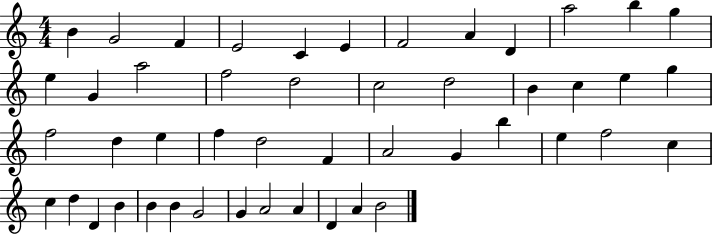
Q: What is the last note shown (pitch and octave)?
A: B4